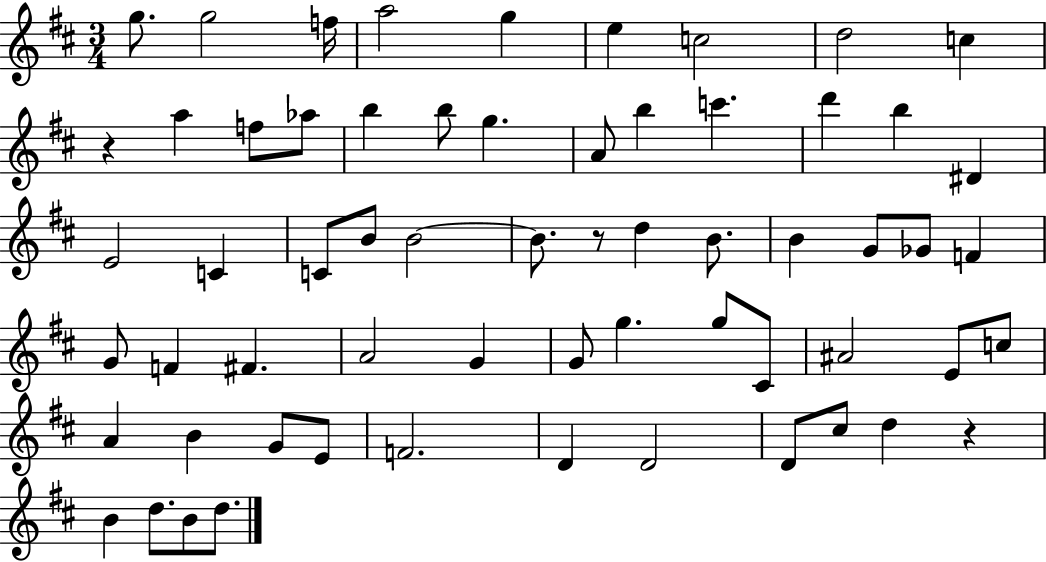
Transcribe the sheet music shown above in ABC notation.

X:1
T:
M:3/4
L:1/8
K:D
g3/2 g4 =f/2 | a4 g2 | e2 =c4 | d4 =c2 |
z2 a2 =f _a | b2 b g3 | A b2 =c'3 | d'2 b2 ^D2 |
E4 =C2 | =C B B4- | B3/2 z d2 B3/2 | B2 G _G =F2 |
G =F2 ^F3 | A4 G2 | G g3 g C | ^A4 E =c |
A2 B2 G E | =F6 | D2 D4 | D c d2 z2 |
B2 d3/2 B d3/2 |]